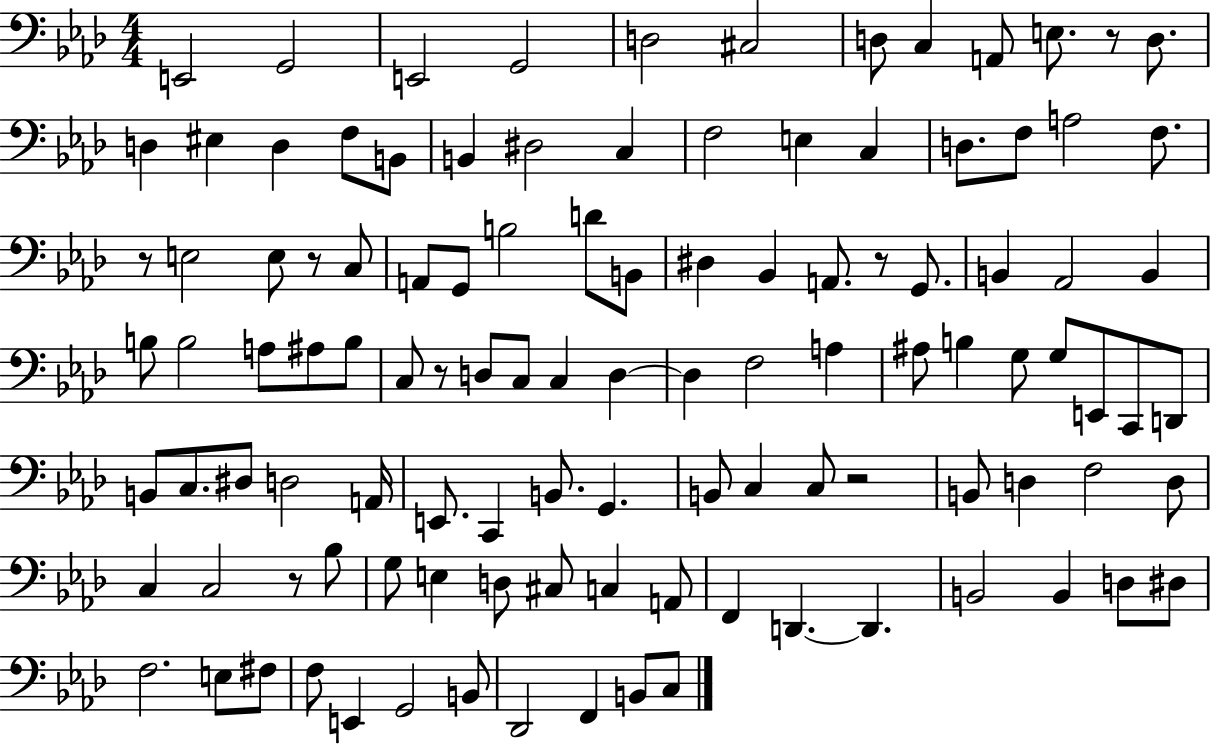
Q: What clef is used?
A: bass